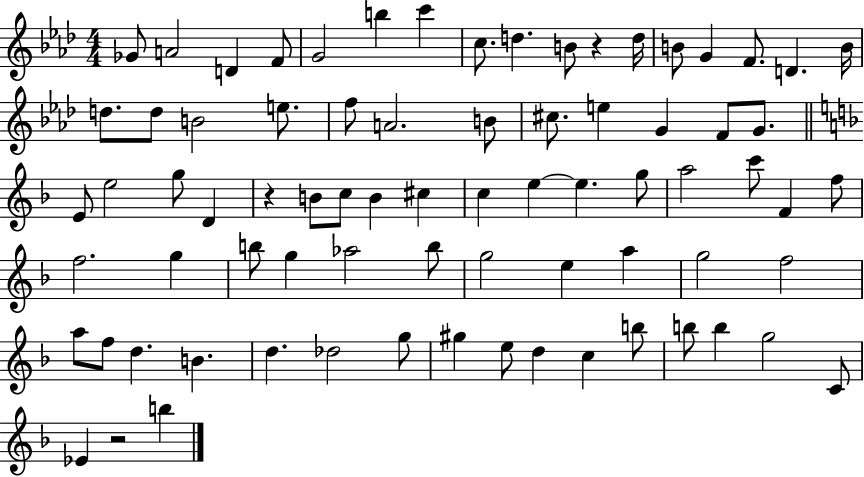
Gb4/e A4/h D4/q F4/e G4/h B5/q C6/q C5/e. D5/q. B4/e R/q D5/s B4/e G4/q F4/e. D4/q. B4/s D5/e. D5/e B4/h E5/e. F5/e A4/h. B4/e C#5/e. E5/q G4/q F4/e G4/e. E4/e E5/h G5/e D4/q R/q B4/e C5/e B4/q C#5/q C5/q E5/q E5/q. G5/e A5/h C6/e F4/q F5/e F5/h. G5/q B5/e G5/q Ab5/h B5/e G5/h E5/q A5/q G5/h F5/h A5/e F5/e D5/q. B4/q. D5/q. Db5/h G5/e G#5/q E5/e D5/q C5/q B5/e B5/e B5/q G5/h C4/e Eb4/q R/h B5/q